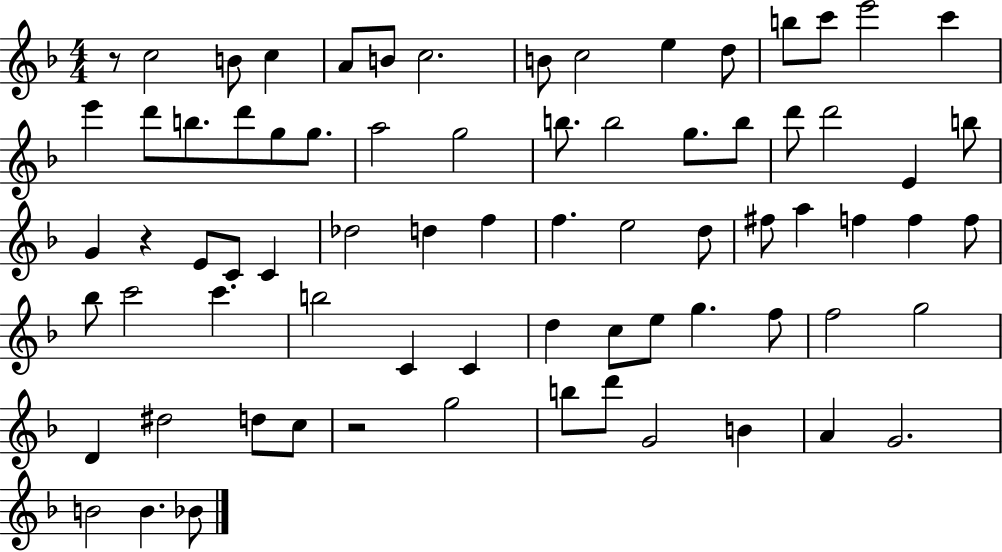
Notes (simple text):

R/e C5/h B4/e C5/q A4/e B4/e C5/h. B4/e C5/h E5/q D5/e B5/e C6/e E6/h C6/q E6/q D6/e B5/e. D6/e G5/e G5/e. A5/h G5/h B5/e. B5/h G5/e. B5/e D6/e D6/h E4/q B5/e G4/q R/q E4/e C4/e C4/q Db5/h D5/q F5/q F5/q. E5/h D5/e F#5/e A5/q F5/q F5/q F5/e Bb5/e C6/h C6/q. B5/h C4/q C4/q D5/q C5/e E5/e G5/q. F5/e F5/h G5/h D4/q D#5/h D5/e C5/e R/h G5/h B5/e D6/e G4/h B4/q A4/q G4/h. B4/h B4/q. Bb4/e